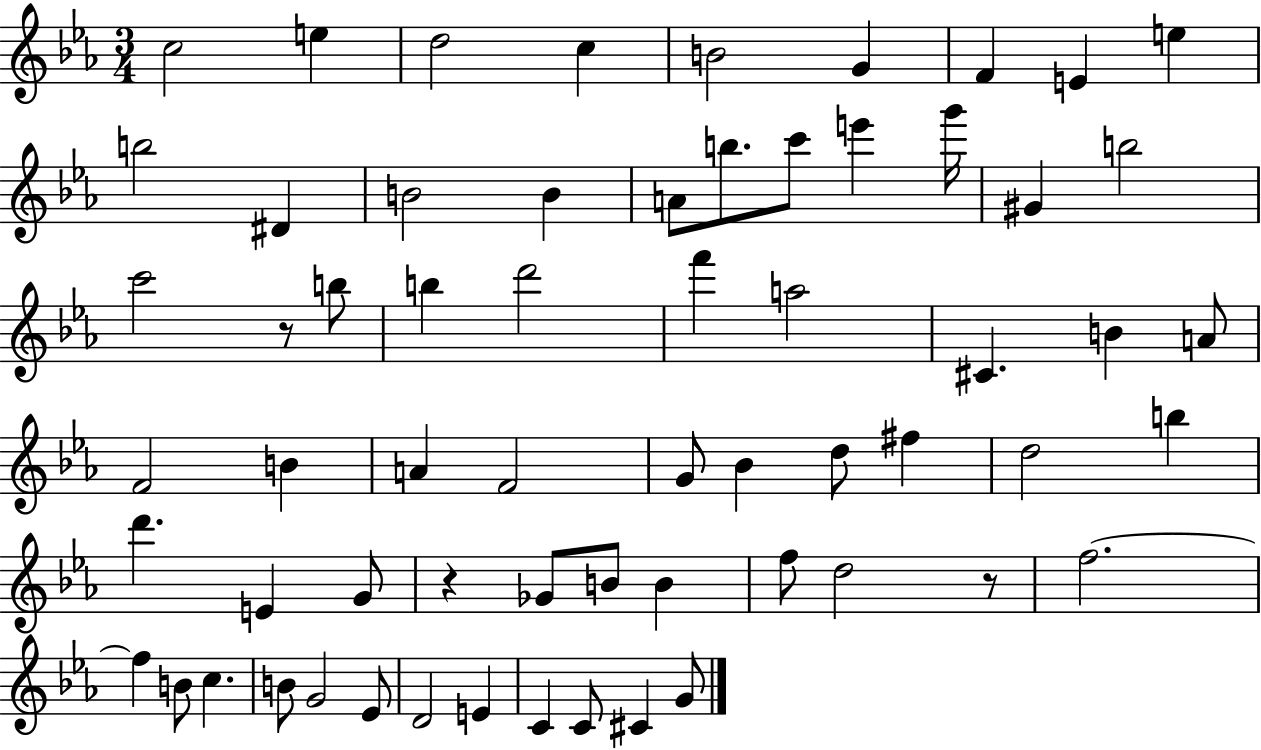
C5/h E5/q D5/h C5/q B4/h G4/q F4/q E4/q E5/q B5/h D#4/q B4/h B4/q A4/e B5/e. C6/e E6/q G6/s G#4/q B5/h C6/h R/e B5/e B5/q D6/h F6/q A5/h C#4/q. B4/q A4/e F4/h B4/q A4/q F4/h G4/e Bb4/q D5/e F#5/q D5/h B5/q D6/q. E4/q G4/e R/q Gb4/e B4/e B4/q F5/e D5/h R/e F5/h. F5/q B4/e C5/q. B4/e G4/h Eb4/e D4/h E4/q C4/q C4/e C#4/q G4/e